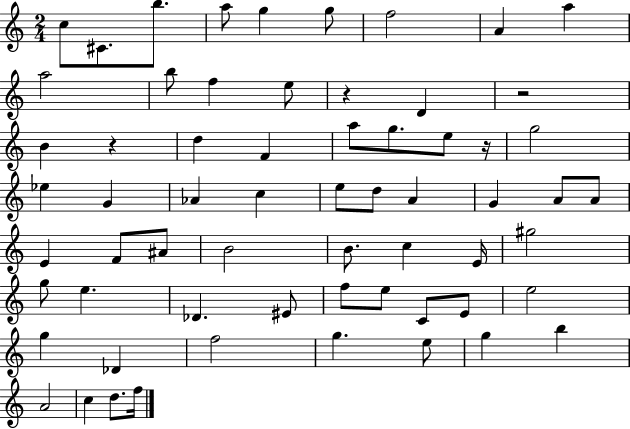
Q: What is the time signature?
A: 2/4